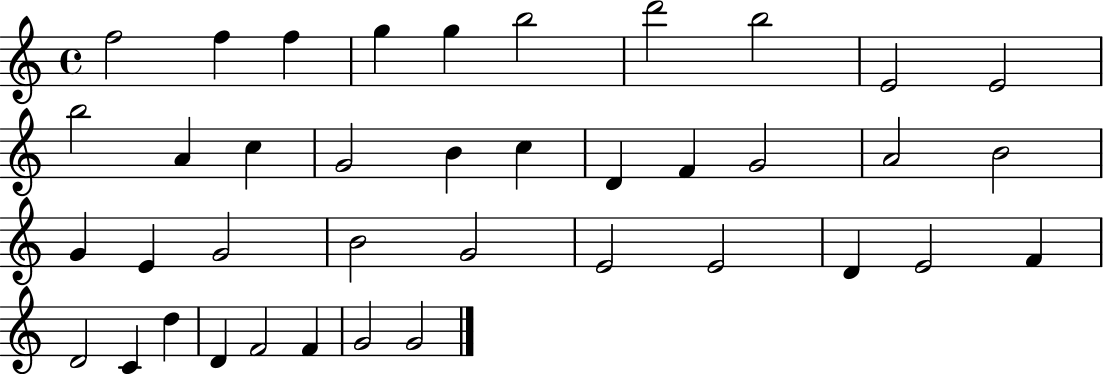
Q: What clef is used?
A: treble